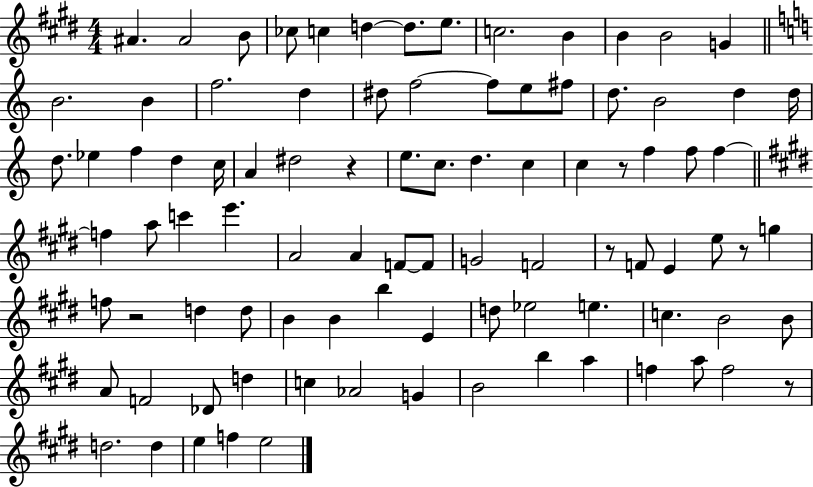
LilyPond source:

{
  \clef treble
  \numericTimeSignature
  \time 4/4
  \key e \major
  ais'4. ais'2 b'8 | ces''8 c''4 d''4~ d''8. e''8. | c''2. b'4 | b'4 b'2 g'4 | \break \bar "||" \break \key c \major b'2. b'4 | f''2. d''4 | dis''8 f''2~ f''8 e''8 fis''8 | d''8. b'2 d''4 d''16 | \break d''8. ees''4 f''4 d''4 c''16 | a'4 dis''2 r4 | e''8. c''8. d''4. c''4 | c''4 r8 f''4 f''8 f''4~ | \break \bar "||" \break \key e \major f''4 a''8 c'''4 e'''4. | a'2 a'4 f'8~ f'8 | g'2 f'2 | r8 f'8 e'4 e''8 r8 g''4 | \break f''8 r2 d''4 d''8 | b'4 b'4 b''4 e'4 | d''8 ees''2 e''4. | c''4. b'2 b'8 | \break a'8 f'2 des'8 d''4 | c''4 aes'2 g'4 | b'2 b''4 a''4 | f''4 a''8 f''2 r8 | \break d''2. d''4 | e''4 f''4 e''2 | \bar "|."
}